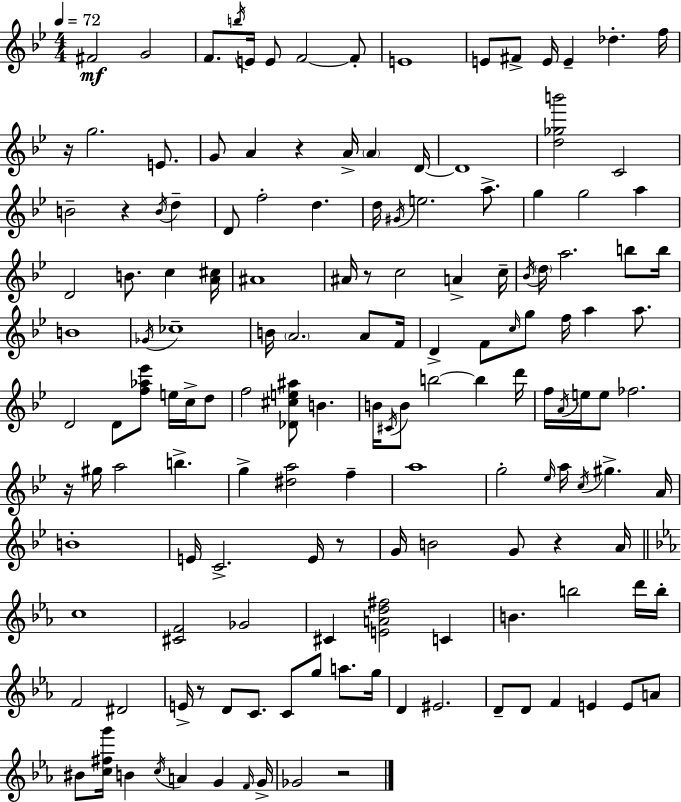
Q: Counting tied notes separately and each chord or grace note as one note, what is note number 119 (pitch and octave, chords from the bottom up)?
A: D#4